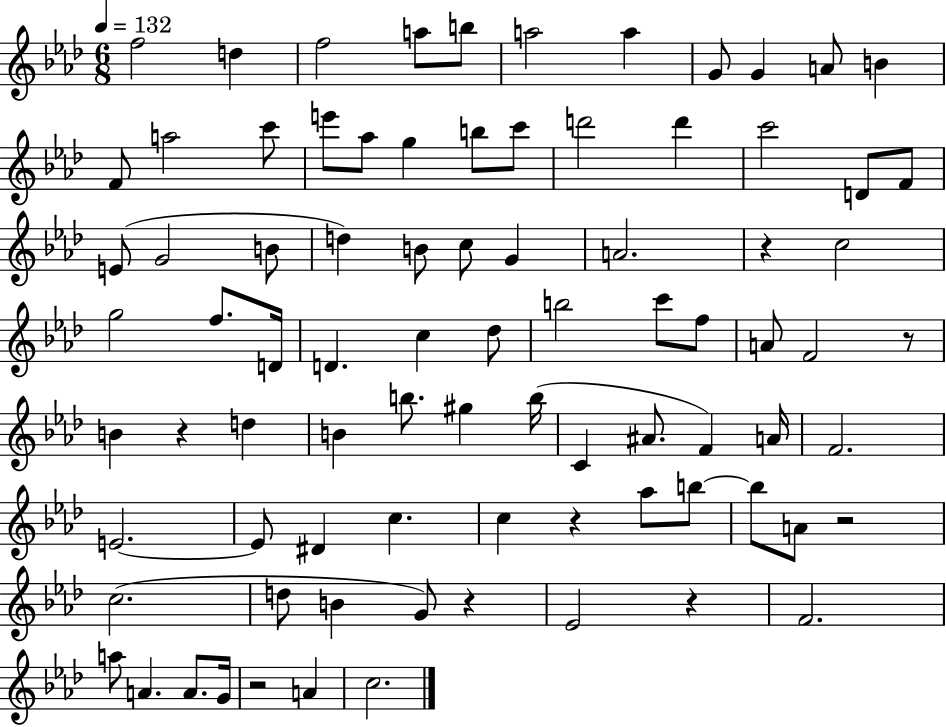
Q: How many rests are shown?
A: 8